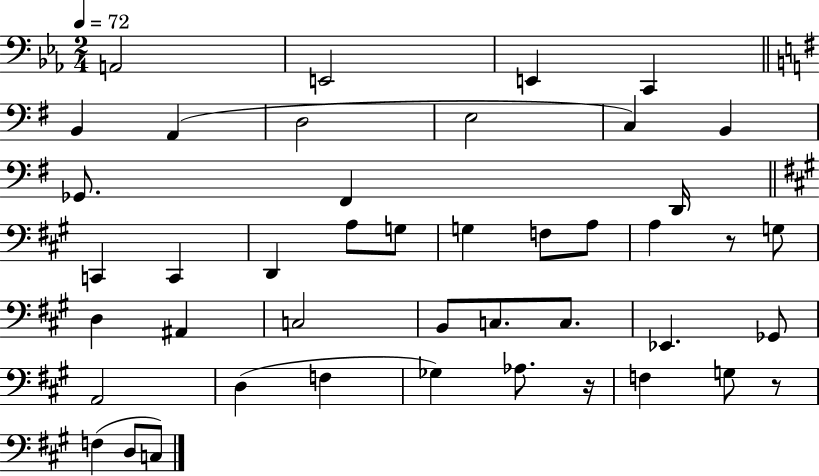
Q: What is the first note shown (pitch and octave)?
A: A2